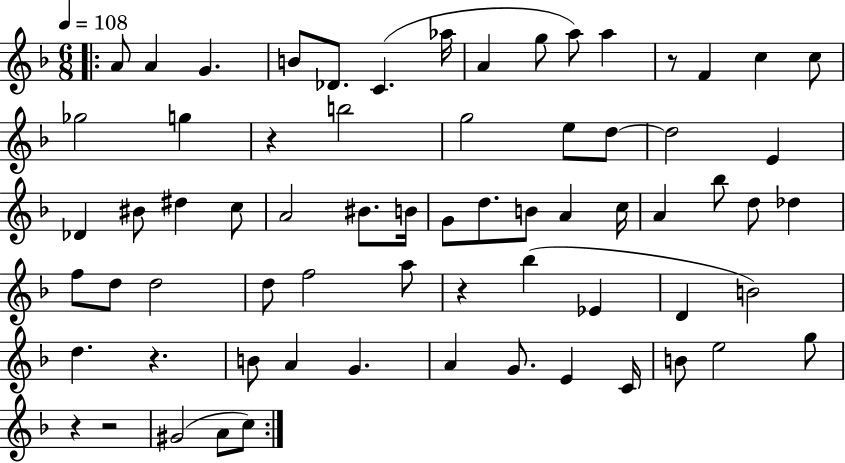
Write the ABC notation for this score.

X:1
T:
M:6/8
L:1/8
Q:1/4=108
K:F
|: A A2 G3 | =B _D3/2 (C3 _a/2 | A2 g a) a2 | z F2 c2 c |
_g4 =g2 | z2 =b4 | g4 e d- | d4 E2 |
_D2 ^B ^d2 c | A4 ^B3/2 =B/2 | G d3/2 =B A2 c/2 | A2 b d _d2 |
f d d4 | d f4 a | z2 (b2 _E2 | D2 =B4) |
d3 z3 | =B A2 G3 | A2 G3/2 E2 C/2 | =B e4 g |
z2 z4 | (^G4 A c) :|